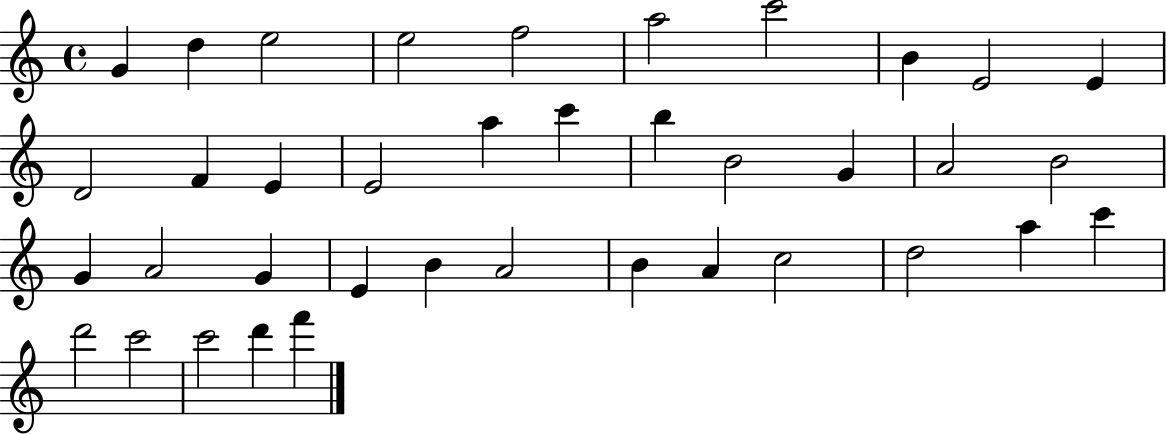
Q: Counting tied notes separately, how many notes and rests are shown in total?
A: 38